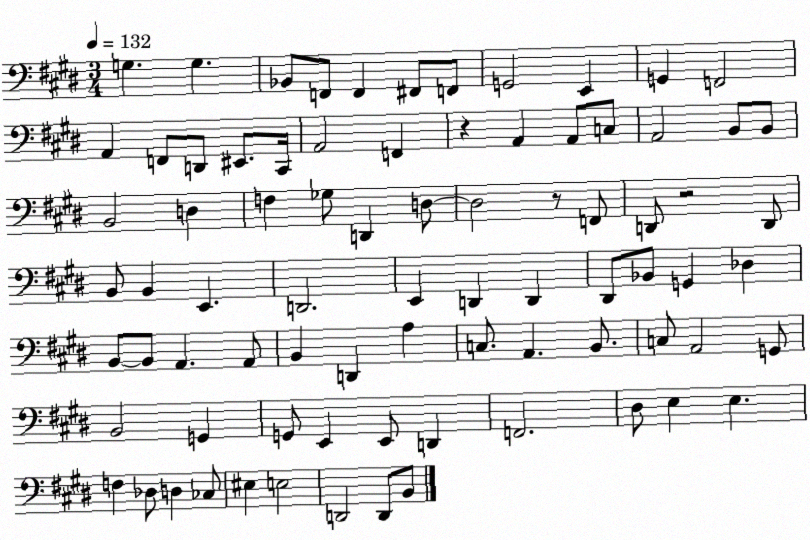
X:1
T:
M:3/4
L:1/8
Q:1/4=132
K:E clef=bass
=G,3 =G,3 | _B,, =F,, =F,,2 ^F,, =F,, | =G,,4 E,,2 | =G,,2 =F,,4 |
A,,2 =F,, =D,, ^E,,3/2 C,,/2 | A,,4 =F,,2 | z2 A,,2 A,, =C, | A,,4 B,, B,, |
B,,4 =D,2 | =F,2 _G, =D,,2 =D,- | =D,4 z =F,, | =D,, z4 =D,, |
B,, B,,2 E,,3 | =D,,6 | E,,2 =D,,2 =D,,2 | D,, _B,, =G,,2 _D,2 |
B,,- B,, A,,3 A,, | B,,2 =D,,2 A,2 | =C,3/2 A,,3 B,,3/2 | =C, A,,4 =G,, |
B,,4 =G,,2 | =G,, E,,2 E,, =D,,2 | =F,,6 | D, E,2 E,3 |
=F,2 _D, =D,2 _C, | ^E,2 =E,4 | =D,,4 =D,, B,, |]